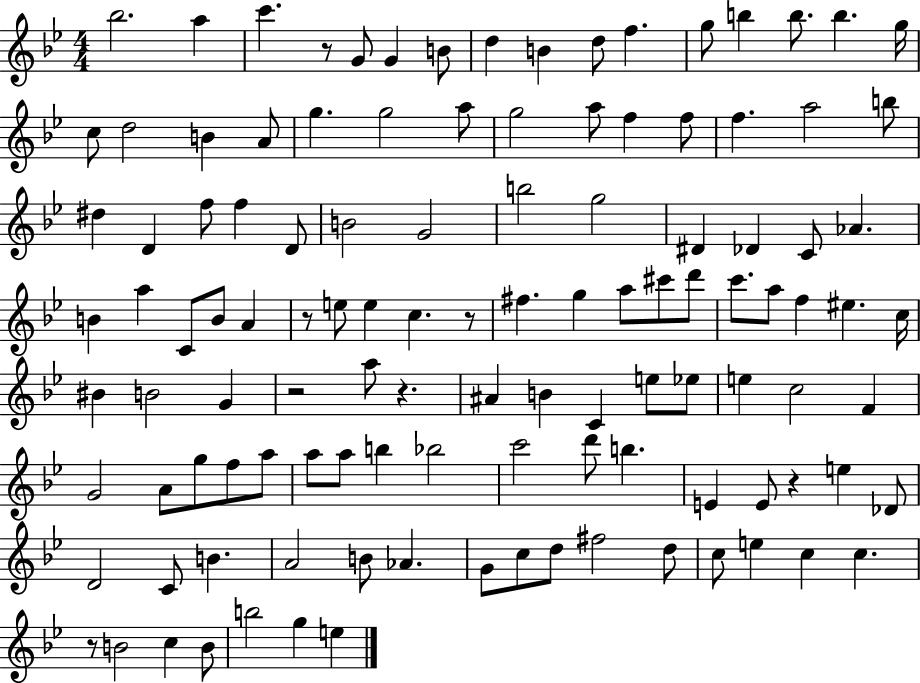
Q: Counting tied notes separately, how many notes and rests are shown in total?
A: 116